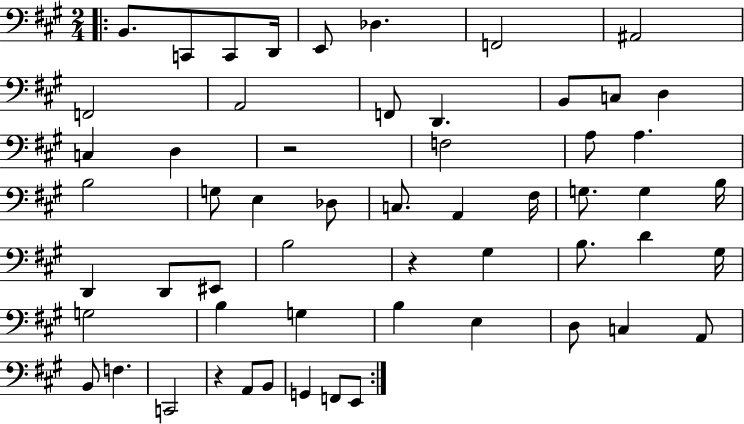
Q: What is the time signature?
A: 2/4